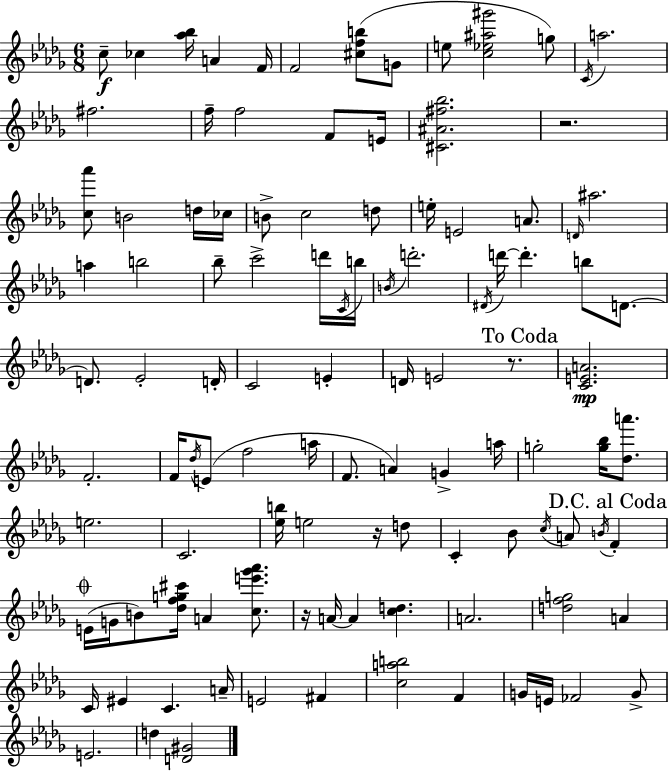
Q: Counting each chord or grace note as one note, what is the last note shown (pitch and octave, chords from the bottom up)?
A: [D4,G#4]